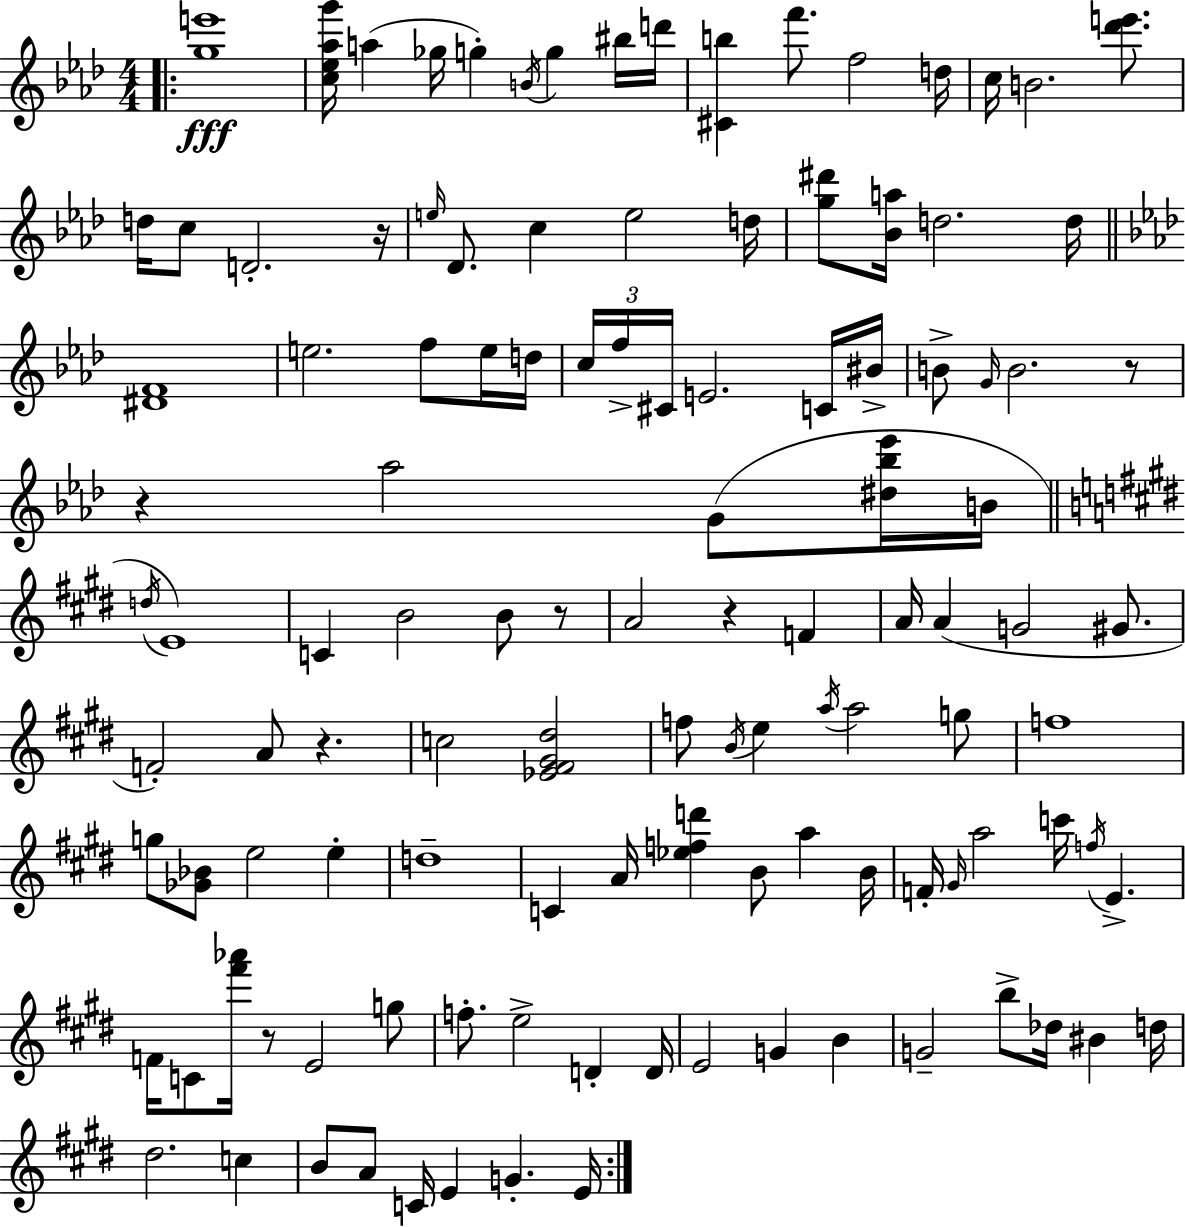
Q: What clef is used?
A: treble